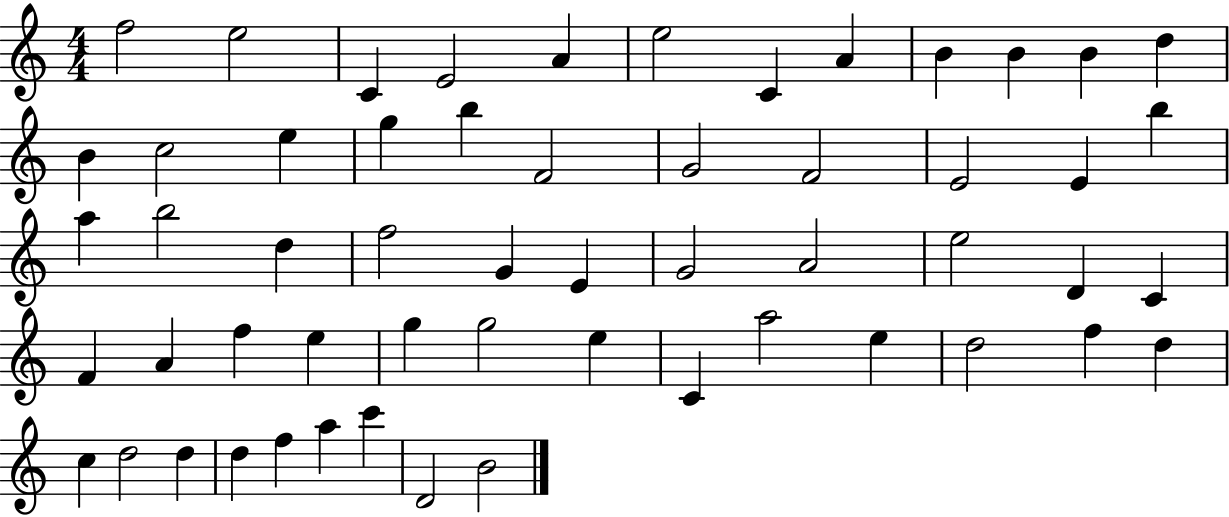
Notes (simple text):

F5/h E5/h C4/q E4/h A4/q E5/h C4/q A4/q B4/q B4/q B4/q D5/q B4/q C5/h E5/q G5/q B5/q F4/h G4/h F4/h E4/h E4/q B5/q A5/q B5/h D5/q F5/h G4/q E4/q G4/h A4/h E5/h D4/q C4/q F4/q A4/q F5/q E5/q G5/q G5/h E5/q C4/q A5/h E5/q D5/h F5/q D5/q C5/q D5/h D5/q D5/q F5/q A5/q C6/q D4/h B4/h